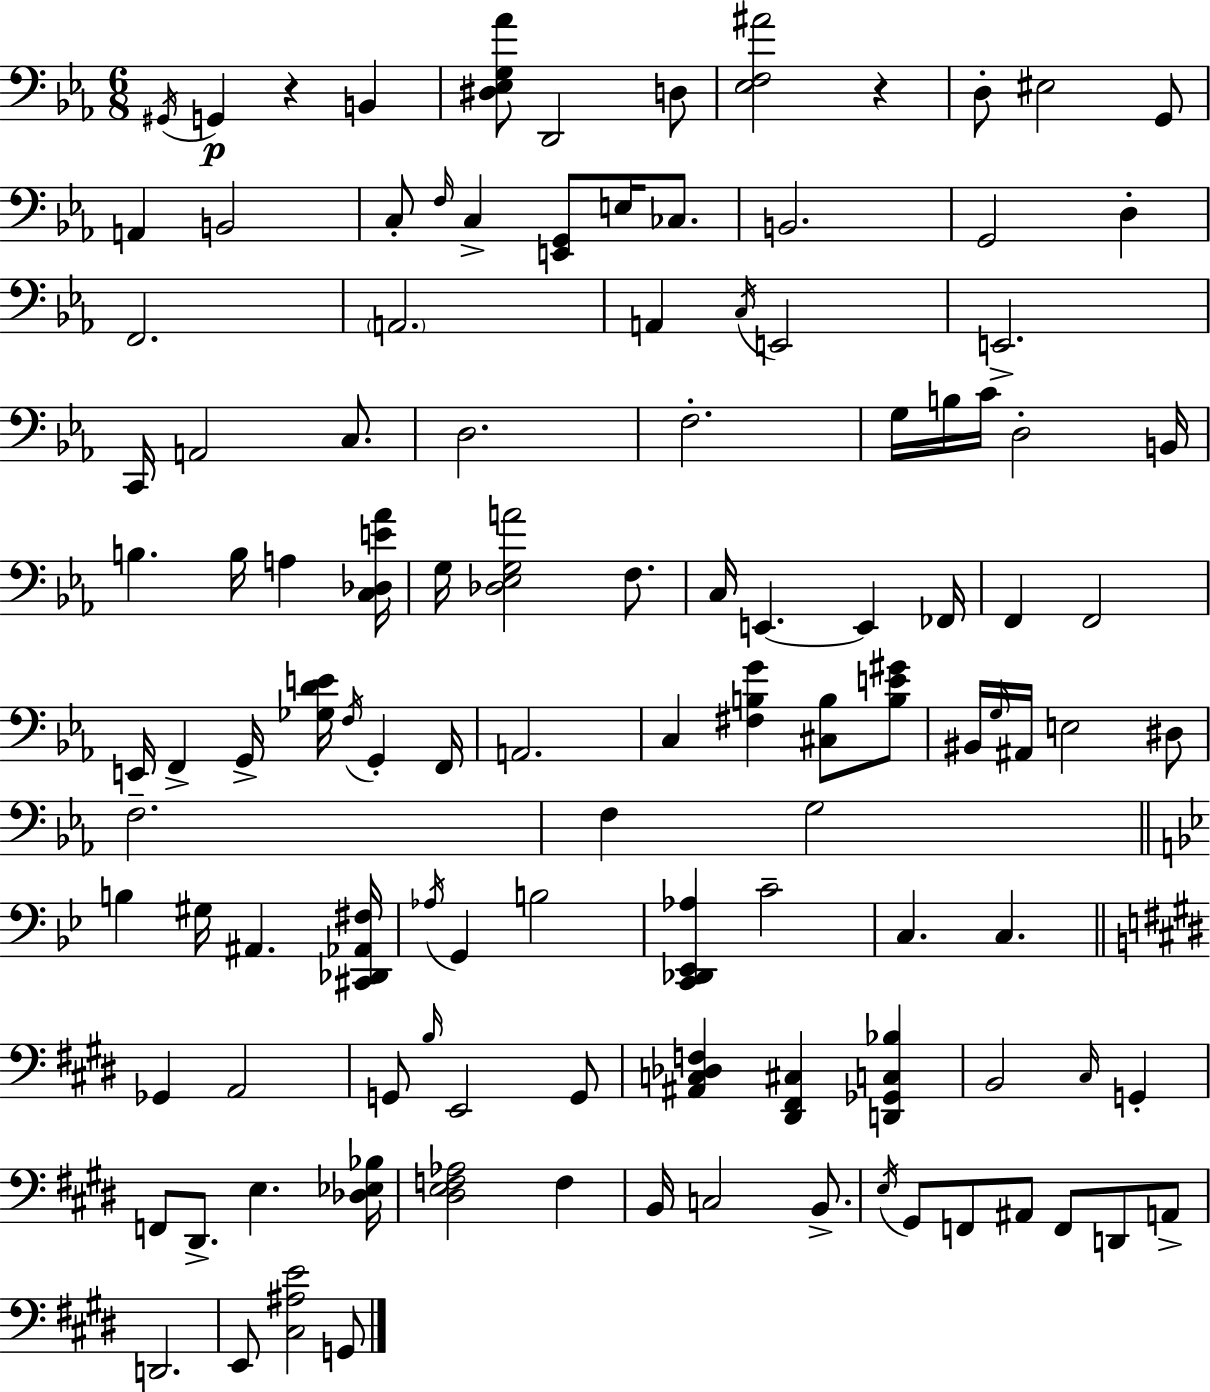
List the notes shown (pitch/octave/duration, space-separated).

{G#2/s} G2/q R/q B2/q [D#3,Eb3,G3,Ab4]/e D2/h D3/e [Eb3,F3,A#4]/h R/q D3/e E#3/h G2/e A2/q B2/h C3/e {F3/s} C3/q [E2,G2]/e E3/s Cb3/e. B2/h. G2/h D3/q F2/h. A2/h. A2/q {C3/s} E2/h E2/h. C2/s A2/h C3/e. D3/h. F3/h. G3/s B3/s C4/s D3/h B2/s B3/q. B3/s A3/q [C3,Db3,E4,Ab4]/s G3/s [Db3,Eb3,G3,A4]/h F3/e. C3/s E2/q. E2/q Fb2/s F2/q F2/h E2/s F2/q G2/s [Gb3,D4,E4]/s {F3/s} G2/q F2/s A2/h. C3/q [F#3,B3,G4]/q [C#3,B3]/e [B3,E4,G#4]/e B#2/s {G3/s} A#2/s E3/h D#3/e F3/h. F3/q G3/h B3/q G#3/s A#2/q. [C#2,Db2,Ab2,F#3]/s {Ab3/s} G2/q B3/h [C2,Db2,Eb2,Ab3]/q C4/h C3/q. C3/q. Gb2/q A2/h G2/e {B3/s} E2/h G2/e [A#2,C3,Db3,F3]/q [D#2,F#2,C#3]/q [D2,Gb2,C3,Bb3]/q B2/h {C#3/s} G2/q F2/e D#2/e. E3/q. [Db3,Eb3,Bb3]/s [D#3,E3,F3,Ab3]/h F3/q B2/s C3/h B2/e. {E3/s} G#2/e F2/e A#2/e F2/e D2/e A2/e D2/h. E2/e [C#3,A#3,E4]/h G2/e